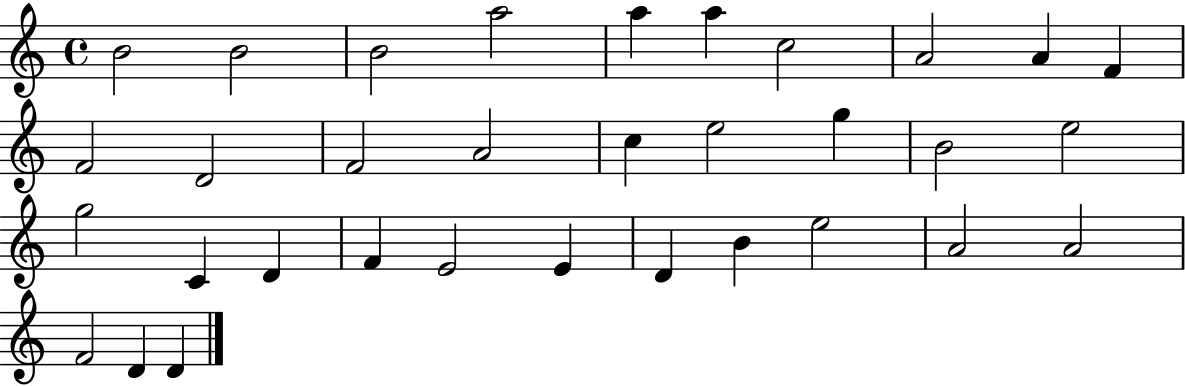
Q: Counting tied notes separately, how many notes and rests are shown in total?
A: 33